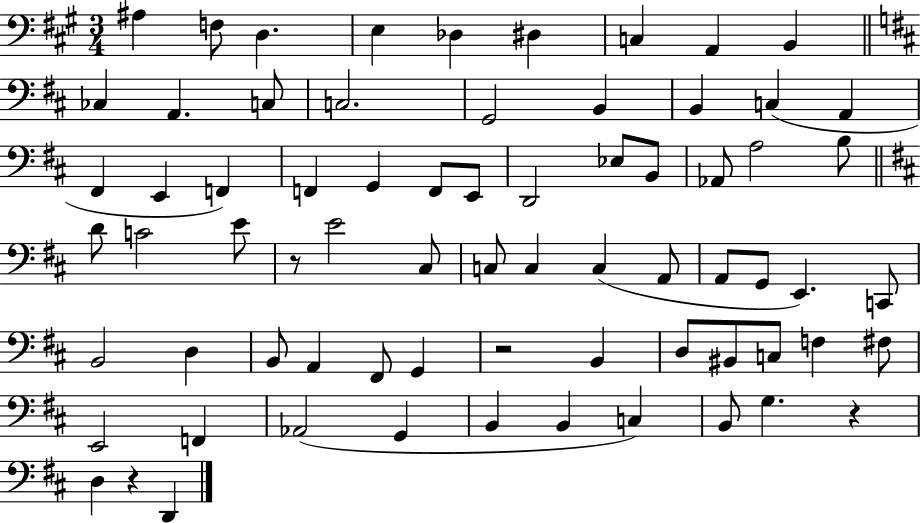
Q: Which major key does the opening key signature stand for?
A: A major